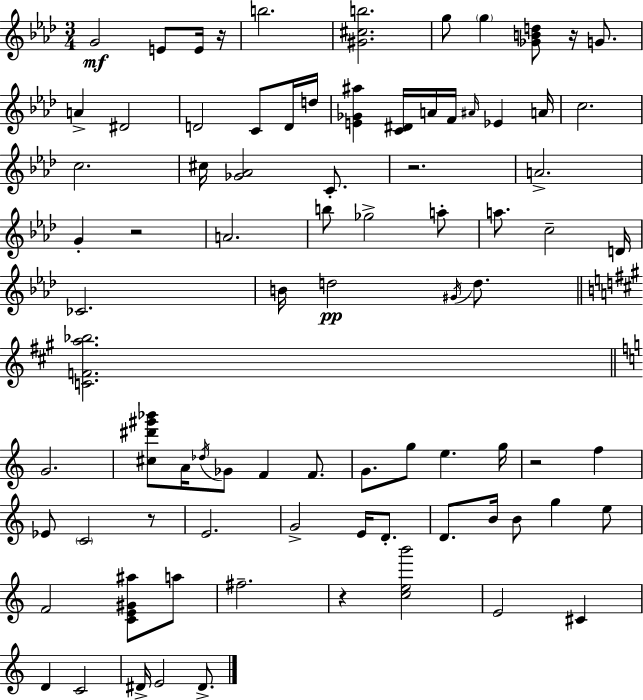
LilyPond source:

{
  \clef treble
  \numericTimeSignature
  \time 3/4
  \key f \minor
  g'2\mf e'8 e'16 r16 | b''2. | <gis' cis'' b''>2. | g''8 \parenthesize g''4 <ges' b' d''>8 r16 g'8. | \break a'4-> dis'2 | d'2 c'8 d'16 d''16 | <e' ges' ais''>4 <c' dis'>16 a'16 f'16 \grace { ais'16 } ees'4 a'16 | c''2. | \break c''2. | cis''16 <ges' aes'>2 c'8.-. | r2. | a'2.-> | \break g'4-. r2 | a'2. | b''8 ges''2-> a''8-. | a''8. c''2-- d'16 | \break ces'2. | b'16 d''2\pp \acciaccatura { gis'16 } d''8. | \bar "||" \break \key a \major <c' f' a'' bes''>2. | \bar "||" \break \key a \minor g'2. | <cis'' dis''' gis''' bes'''>8 a'16 \acciaccatura { des''16 } ges'8 f'4 f'8. | g'8. g''8 e''4. g''16 | r2 f''4 | \break ees'8 \parenthesize c'2 r8 | e'2. | g'2-> e'16 d'8.-. | d'8. b'16 b'8 g''4 e''8 | \break f'2 <c' e' gis' ais''>8 a''8 | fis''2.-- | r4 <c'' e'' b'''>2 | e'2 cis'4 | \break d'4 c'2 | dis'16-> e'2 dis'8.-> | \bar "|."
}